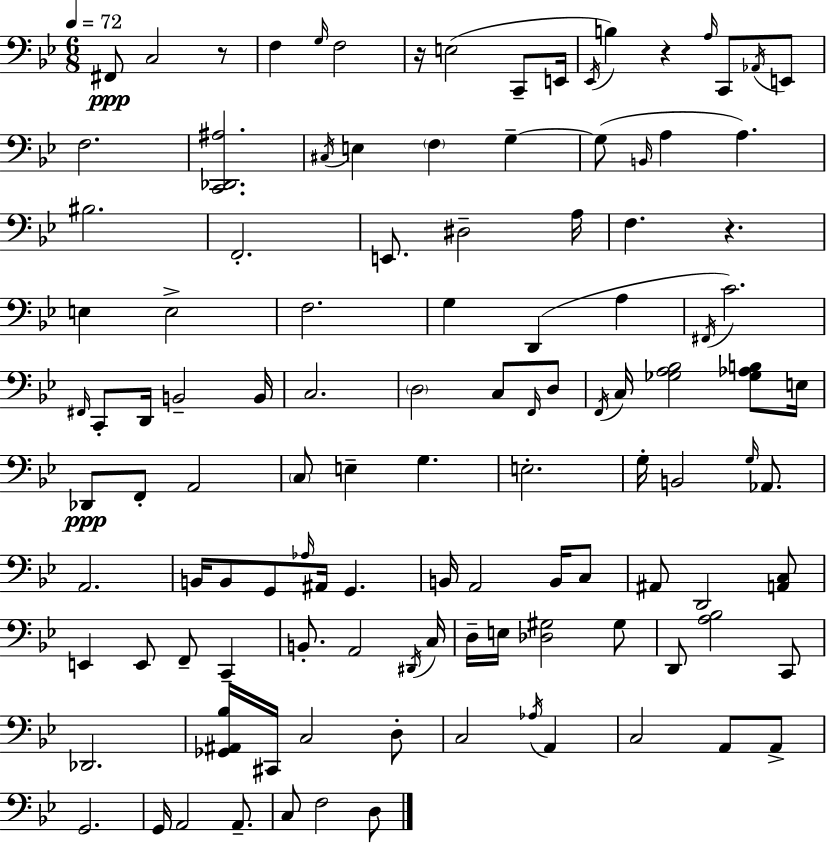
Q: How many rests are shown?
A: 4